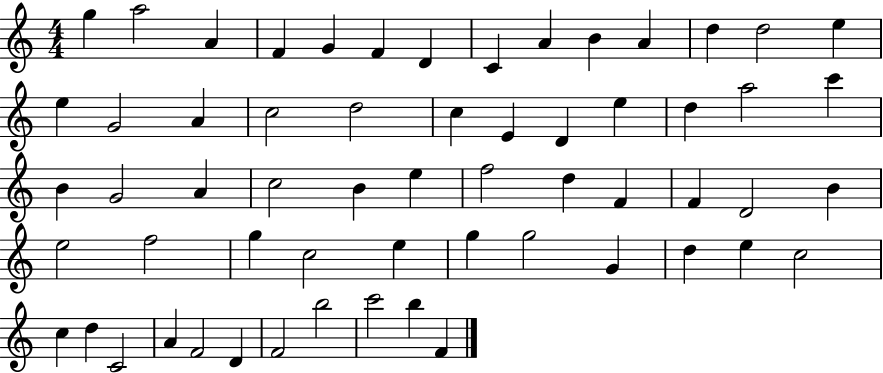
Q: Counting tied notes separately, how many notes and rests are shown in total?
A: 60